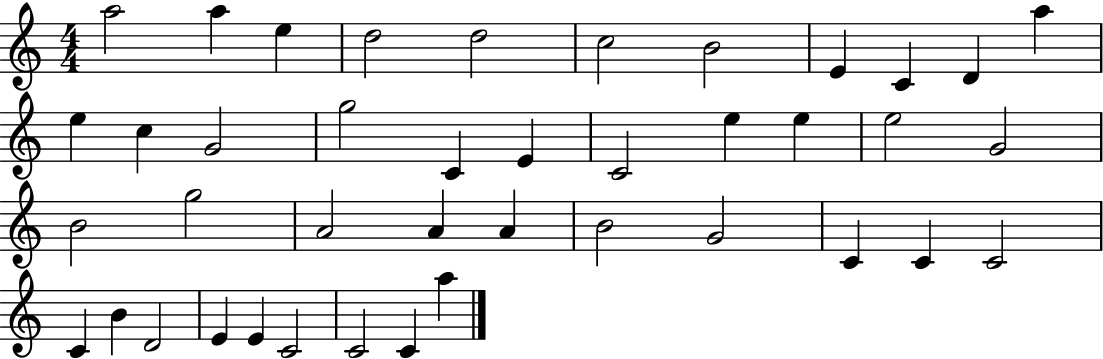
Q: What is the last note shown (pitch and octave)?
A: A5